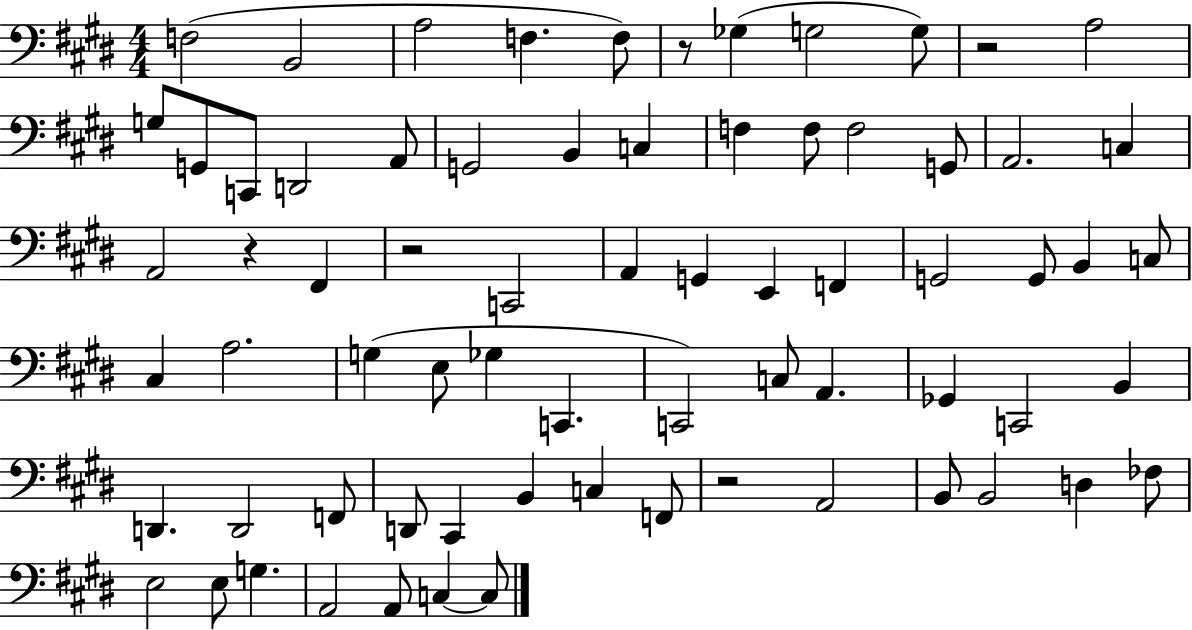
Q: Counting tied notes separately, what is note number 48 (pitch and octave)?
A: D2